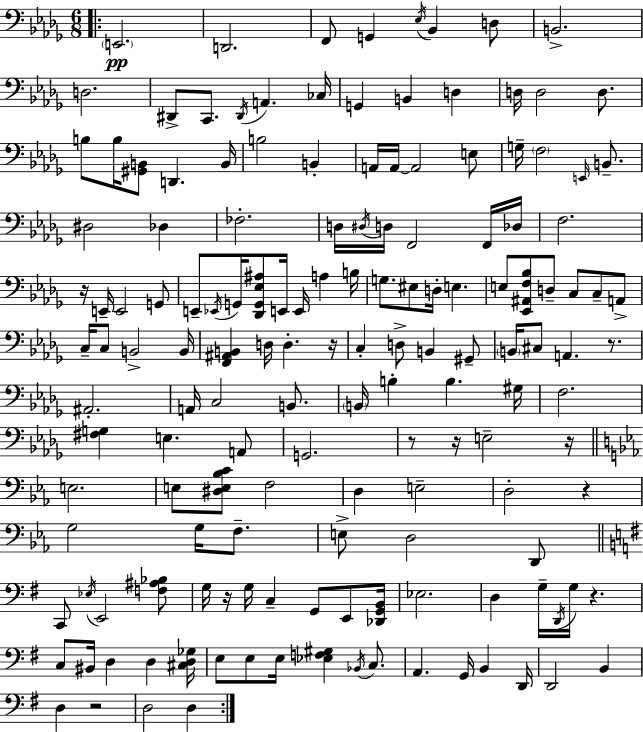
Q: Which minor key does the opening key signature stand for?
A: Bb minor